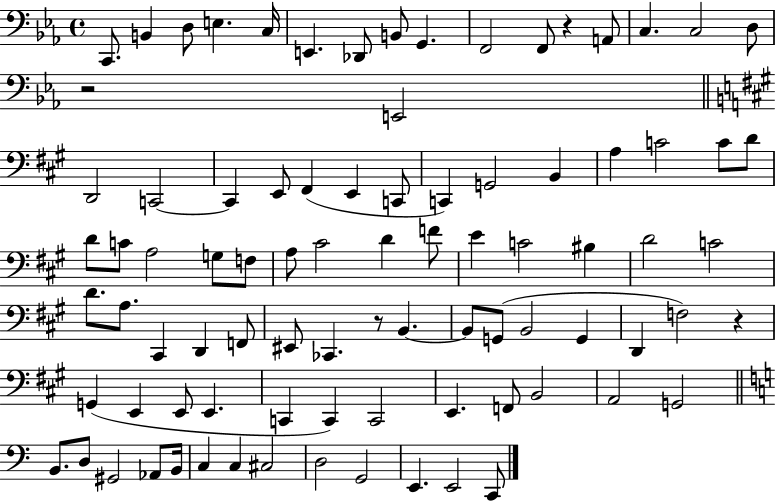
{
  \clef bass
  \time 4/4
  \defaultTimeSignature
  \key ees \major
  c,8. b,4 d8 e4. c16 | e,4. des,8 b,8 g,4. | f,2 f,8 r4 a,8 | c4. c2 d8 | \break r2 e,2 | \bar "||" \break \key a \major d,2 c,2~ | c,4 e,8 fis,4( e,4 c,8 | c,4) g,2 b,4 | a4 c'2 c'8 d'8 | \break d'8 c'8 a2 g8 f8 | a8 cis'2 d'4 f'8 | e'4 c'2 bis4 | d'2 c'2 | \break d'8. a8. cis,4 d,4 f,8 | eis,8 ces,4. r8 b,4.~ | b,8 g,8( b,2 g,4 | d,4 f2) r4 | \break g,4( e,4 e,8 e,4. | c,4 c,4) c,2 | e,4. f,8 b,2 | a,2 g,2 | \break \bar "||" \break \key a \minor b,8. d8 gis,2 aes,8 b,16 | c4 c4 cis2 | d2 g,2 | e,4. e,2 c,8 | \break \bar "|."
}